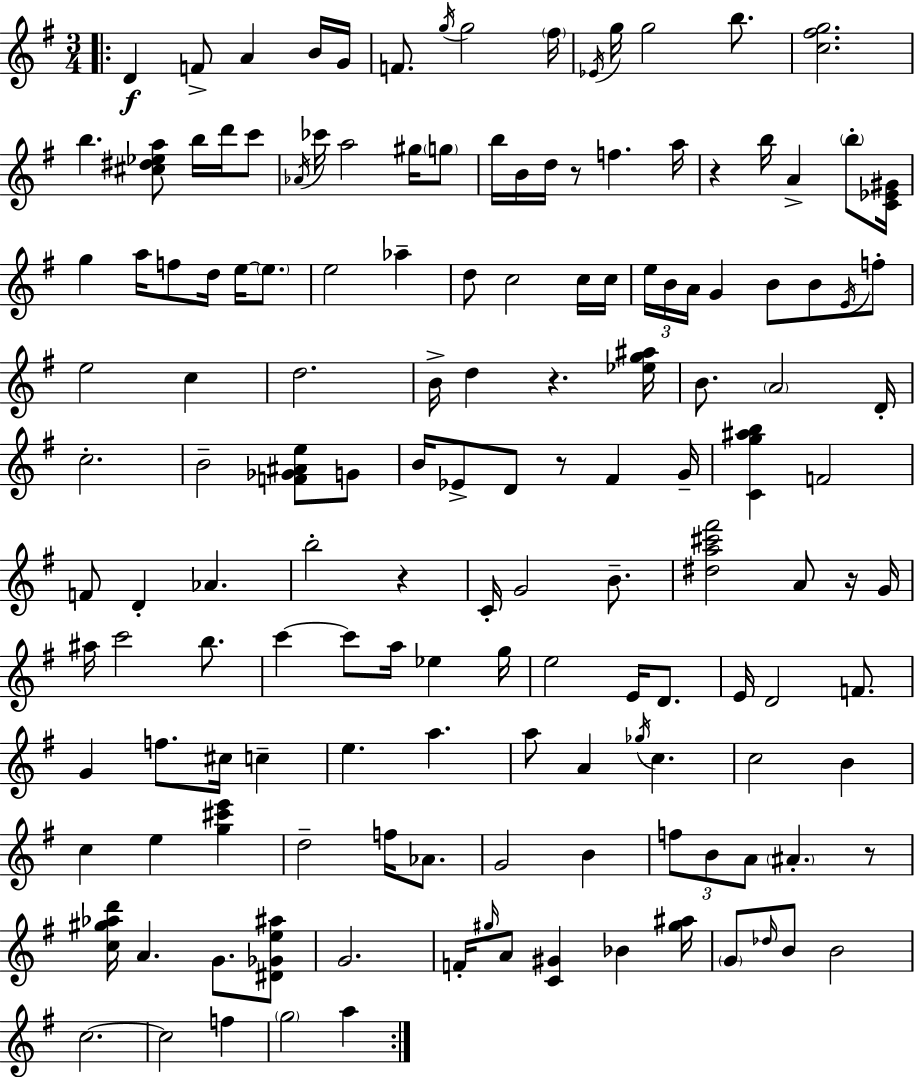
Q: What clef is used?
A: treble